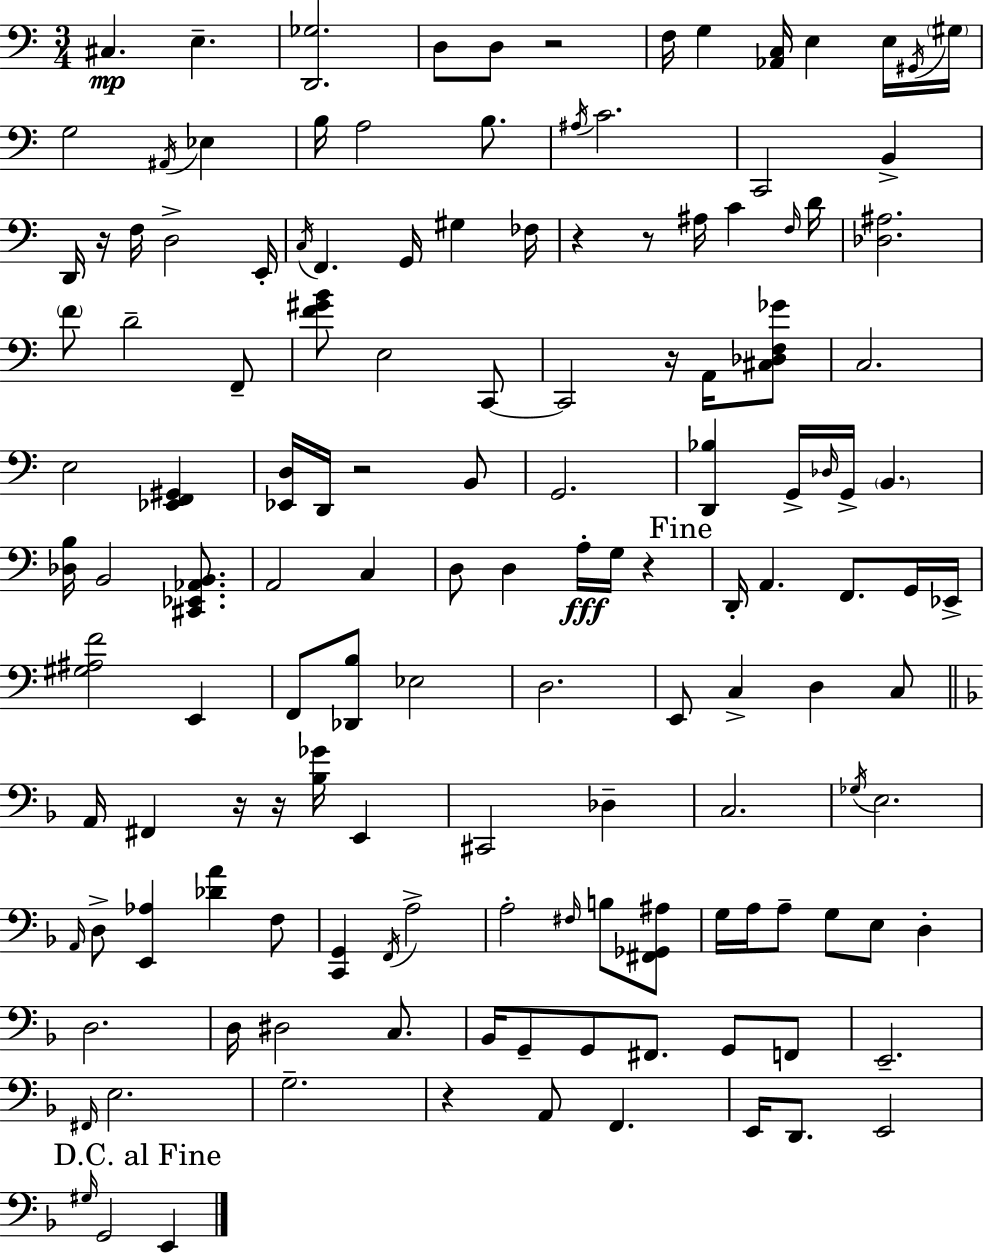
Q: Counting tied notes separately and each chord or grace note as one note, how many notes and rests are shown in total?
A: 140